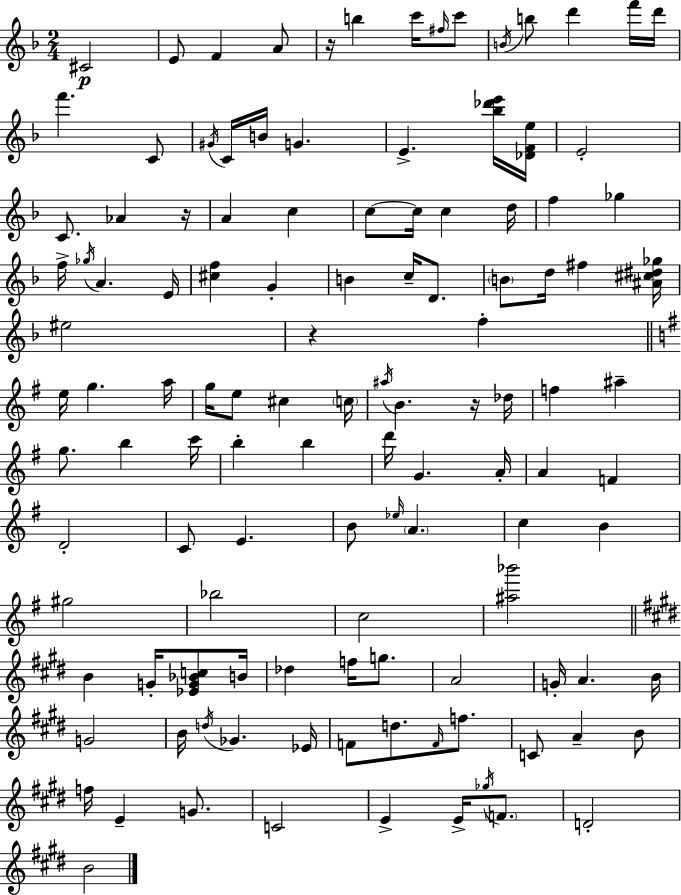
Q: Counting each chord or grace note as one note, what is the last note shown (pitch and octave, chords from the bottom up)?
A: B4